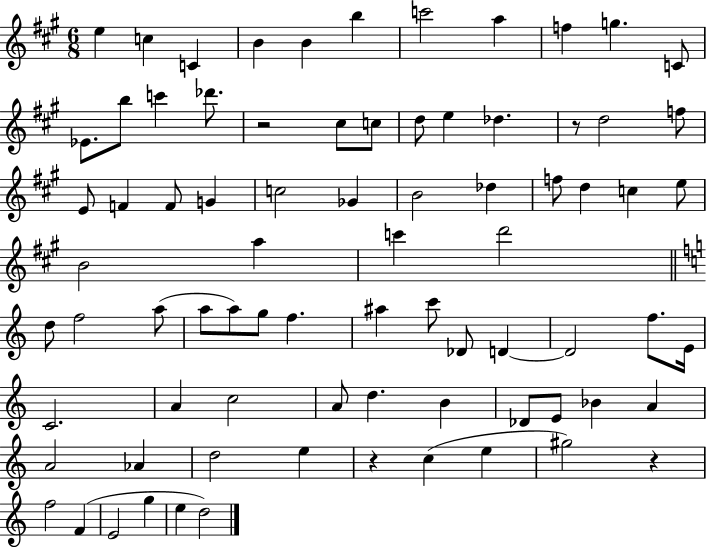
X:1
T:
M:6/8
L:1/8
K:A
e2 =c2 =C2 | B2 B2 b2 | =c'4 a2 | =f2 =g3 =C |
_E3/2 b =c'2 _d'3/2 | z4 c =c | d e2 _d3 | z d4 =f |
E =F2 =F =G2 | =c4 _G2 | B4 _d2 | =f d2 =c2 e |
B4 a2 | =c'2 d'4 ||
K:C
d f4 (a | a a) g f3 | ^a2 c' _D =D2- | D4 f3/2 E/2 |
C6 | A2 c4 | A d3 B2 | _D E _B2 A2 |
A4 _A2 | d4 e2 | z2 (c2 e2 | ^g4) z2 |
f4 (F2 | E4 g2 | e2 d4) |]